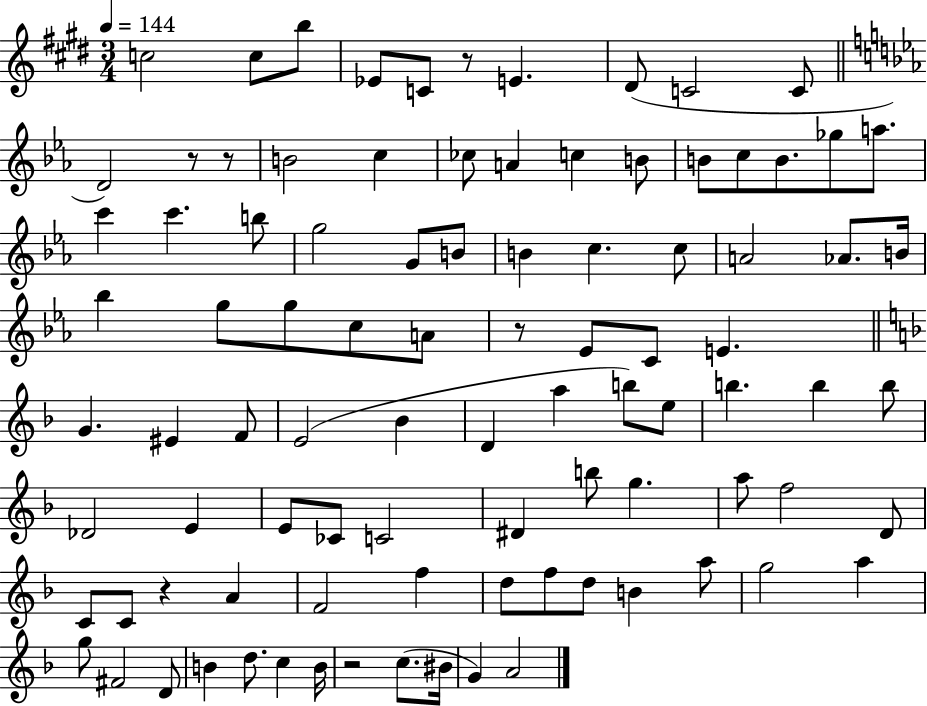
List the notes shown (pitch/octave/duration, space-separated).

C5/h C5/e B5/e Eb4/e C4/e R/e E4/q. D#4/e C4/h C4/e D4/h R/e R/e B4/h C5/q Cb5/e A4/q C5/q B4/e B4/e C5/e B4/e. Gb5/e A5/e. C6/q C6/q. B5/e G5/h G4/e B4/e B4/q C5/q. C5/e A4/h Ab4/e. B4/s Bb5/q G5/e G5/e C5/e A4/e R/e Eb4/e C4/e E4/q. G4/q. E#4/q F4/e E4/h Bb4/q D4/q A5/q B5/e E5/e B5/q. B5/q B5/e Db4/h E4/q E4/e Cb4/e C4/h D#4/q B5/e G5/q. A5/e F5/h D4/e C4/e C4/e R/q A4/q F4/h F5/q D5/e F5/e D5/e B4/q A5/e G5/h A5/q G5/e F#4/h D4/e B4/q D5/e. C5/q B4/s R/h C5/e. B#4/s G4/q A4/h